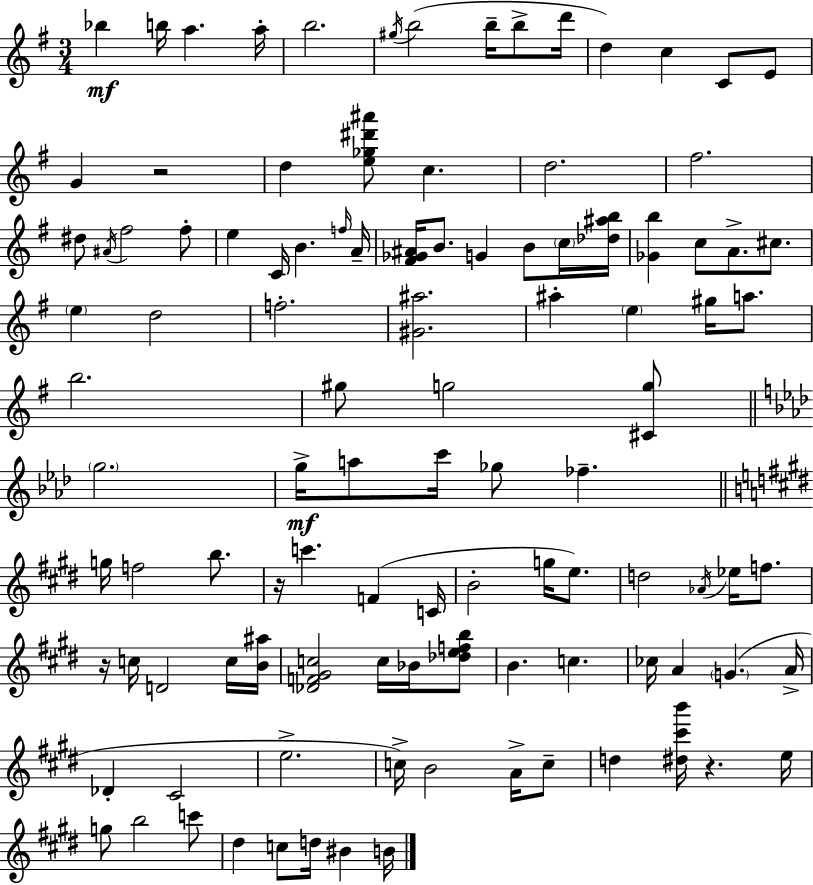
Bb5/q B5/s A5/q. A5/s B5/h. {G#5/s} B5/h B5/s B5/e D6/s D5/q C5/q C4/e E4/e G4/q R/h D5/q [E5,Gb5,D#6,A#6]/e C5/q. D5/h. F#5/h. D#5/e {A#4/s} F#5/h F#5/e E5/q C4/s B4/q. {F5/s} A4/s [F#4,Gb4,A#4]/s B4/e. G4/q B4/e C5/s [Db5,A#5,B5]/s [Gb4,B5]/q C5/e A4/e. C#5/e. E5/q D5/h F5/h. [G#4,A#5]/h. A#5/q E5/q G#5/s A5/e. B5/h. G#5/e G5/h [C#4,G5]/e G5/h. G5/s A5/e C6/s Gb5/e Fb5/q. G5/s F5/h B5/e. R/s C6/q. F4/q C4/s B4/h G5/s E5/e. D5/h {Ab4/s} Eb5/s F5/e. R/s C5/s D4/h C5/s [B4,A#5]/s [Db4,F4,G#4,C5]/h C5/s Bb4/s [Db5,E5,F5,B5]/e B4/q. C5/q. Cb5/s A4/q G4/q. A4/s Db4/q C#4/h E5/h. C5/s B4/h A4/s C5/e D5/q [D#5,C#6,B6]/s R/q. E5/s G5/e B5/h C6/e D#5/q C5/e D5/s B#4/q B4/s